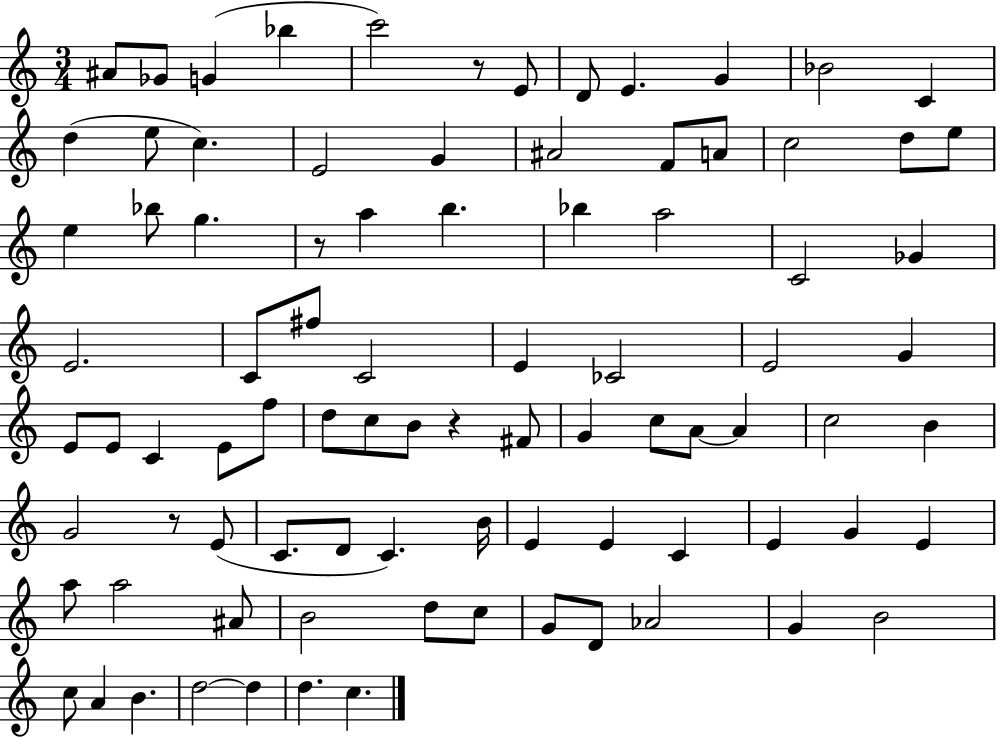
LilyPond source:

{
  \clef treble
  \numericTimeSignature
  \time 3/4
  \key c \major
  ais'8 ges'8 g'4( bes''4 | c'''2) r8 e'8 | d'8 e'4. g'4 | bes'2 c'4 | \break d''4( e''8 c''4.) | e'2 g'4 | ais'2 f'8 a'8 | c''2 d''8 e''8 | \break e''4 bes''8 g''4. | r8 a''4 b''4. | bes''4 a''2 | c'2 ges'4 | \break e'2. | c'8 fis''8 c'2 | e'4 ces'2 | e'2 g'4 | \break e'8 e'8 c'4 e'8 f''8 | d''8 c''8 b'8 r4 fis'8 | g'4 c''8 a'8~ a'4 | c''2 b'4 | \break g'2 r8 e'8( | c'8. d'8 c'4.) b'16 | e'4 e'4 c'4 | e'4 g'4 e'4 | \break a''8 a''2 ais'8 | b'2 d''8 c''8 | g'8 d'8 aes'2 | g'4 b'2 | \break c''8 a'4 b'4. | d''2~ d''4 | d''4. c''4. | \bar "|."
}